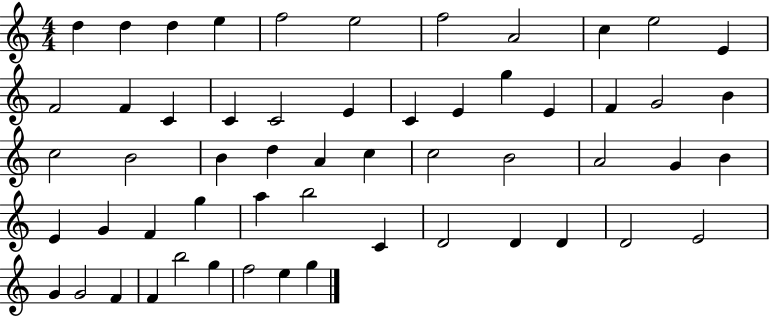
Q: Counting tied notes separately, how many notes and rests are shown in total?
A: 56